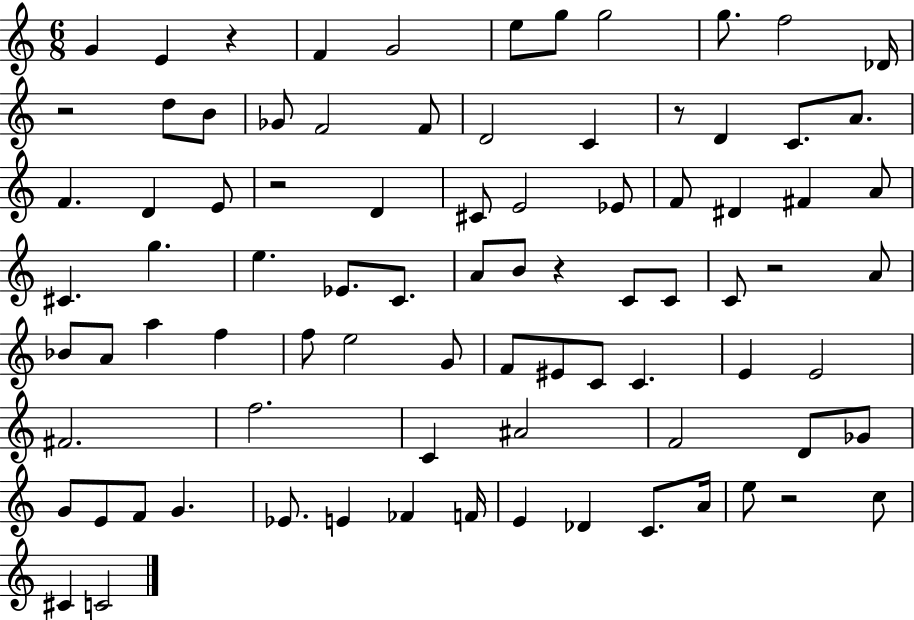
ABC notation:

X:1
T:
M:6/8
L:1/8
K:C
G2 E2 z2 | F2 G4 | e g g4 | g3/2 f4 _D/2 |
z4 d B | _G F4 F | D4 C2 | z D2 C3/2 A3/2 |
F3 D2 E | z4 D2 | ^C E4 _E | F ^D2 ^F2 A |
^C3 g3 | e3 _E3/2 C3/2 | A B z2 C C | C z4 A |
_B A a2 f2 | f e4 G | F ^E C C3 | E2 E4 |
^F6 | f6 | C2 ^A4 | F4 D _G |
G E F G3 | _E3/2 =E2 _F2 =F/2 | E2 _D2 C3/2 A/2 | e z4 c |
^C2 =C4 |]